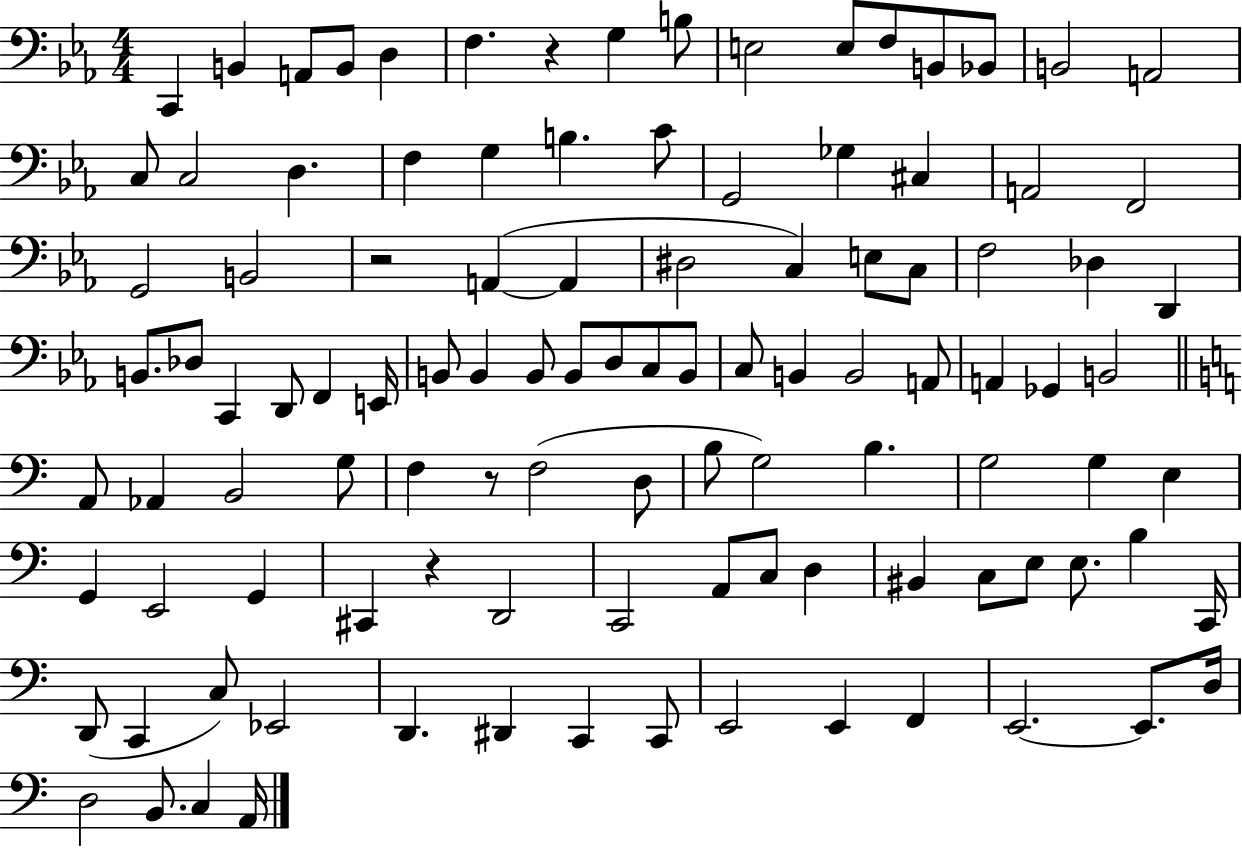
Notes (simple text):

C2/q B2/q A2/e B2/e D3/q F3/q. R/q G3/q B3/e E3/h E3/e F3/e B2/e Bb2/e B2/h A2/h C3/e C3/h D3/q. F3/q G3/q B3/q. C4/e G2/h Gb3/q C#3/q A2/h F2/h G2/h B2/h R/h A2/q A2/q D#3/h C3/q E3/e C3/e F3/h Db3/q D2/q B2/e. Db3/e C2/q D2/e F2/q E2/s B2/e B2/q B2/e B2/e D3/e C3/e B2/e C3/e B2/q B2/h A2/e A2/q Gb2/q B2/h A2/e Ab2/q B2/h G3/e F3/q R/e F3/h D3/e B3/e G3/h B3/q. G3/h G3/q E3/q G2/q E2/h G2/q C#2/q R/q D2/h C2/h A2/e C3/e D3/q B#2/q C3/e E3/e E3/e. B3/q C2/s D2/e C2/q C3/e Eb2/h D2/q. D#2/q C2/q C2/e E2/h E2/q F2/q E2/h. E2/e. D3/s D3/h B2/e. C3/q A2/s